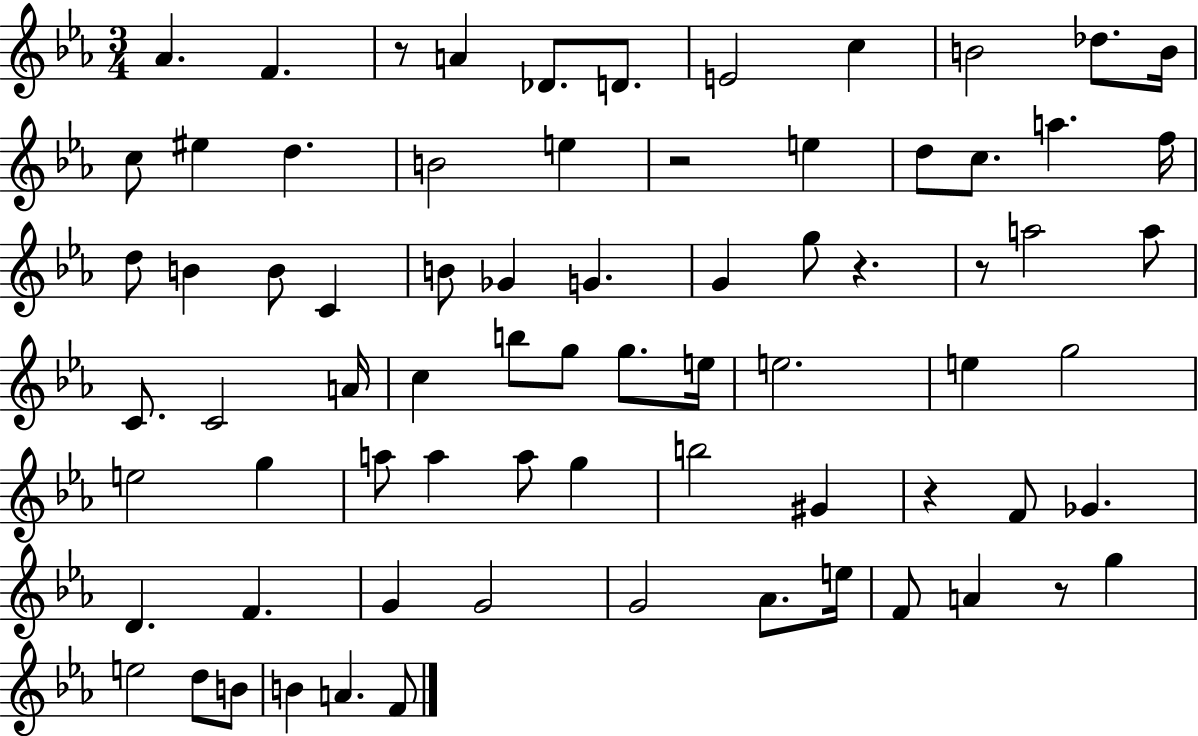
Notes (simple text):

Ab4/q. F4/q. R/e A4/q Db4/e. D4/e. E4/h C5/q B4/h Db5/e. B4/s C5/e E#5/q D5/q. B4/h E5/q R/h E5/q D5/e C5/e. A5/q. F5/s D5/e B4/q B4/e C4/q B4/e Gb4/q G4/q. G4/q G5/e R/q. R/e A5/h A5/e C4/e. C4/h A4/s C5/q B5/e G5/e G5/e. E5/s E5/h. E5/q G5/h E5/h G5/q A5/e A5/q A5/e G5/q B5/h G#4/q R/q F4/e Gb4/q. D4/q. F4/q. G4/q G4/h G4/h Ab4/e. E5/s F4/e A4/q R/e G5/q E5/h D5/e B4/e B4/q A4/q. F4/e